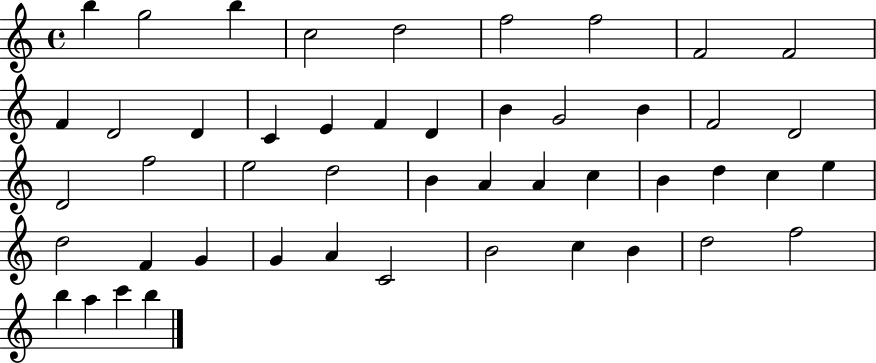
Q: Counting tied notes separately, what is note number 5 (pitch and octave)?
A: D5